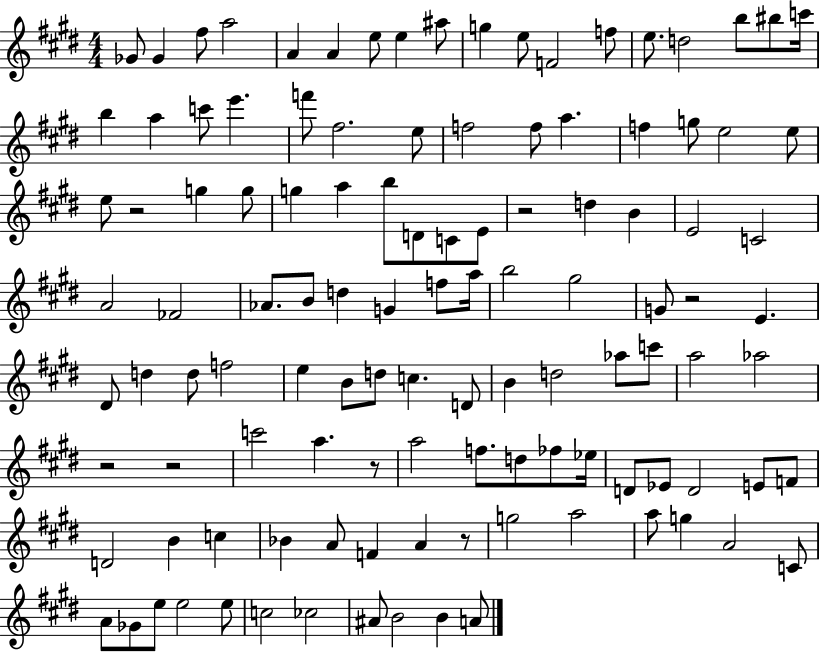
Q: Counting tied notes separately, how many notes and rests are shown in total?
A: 115